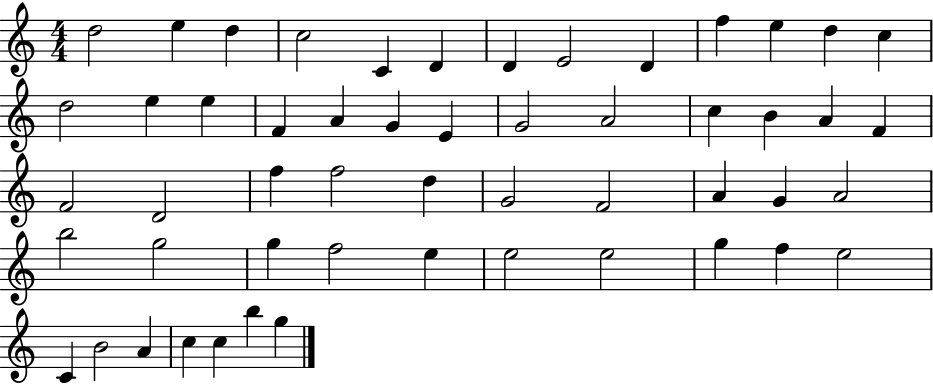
X:1
T:
M:4/4
L:1/8
K:C
d4 e2 d2 | c4 C2 D2 | D2 E4 D2 | f2 e2 d2 c2 |
d4 e2 e2 | F2 A2 G2 E2 | G4 A4 | c2 B2 A2 F2 |
F4 D4 | f2 f4 d2 | G4 F4 | A2 G2 A4 |
b4 g4 | g2 f4 e2 | e4 e4 | g2 f2 e4 |
C2 B4 A2 | c2 c2 b2 g2 |]